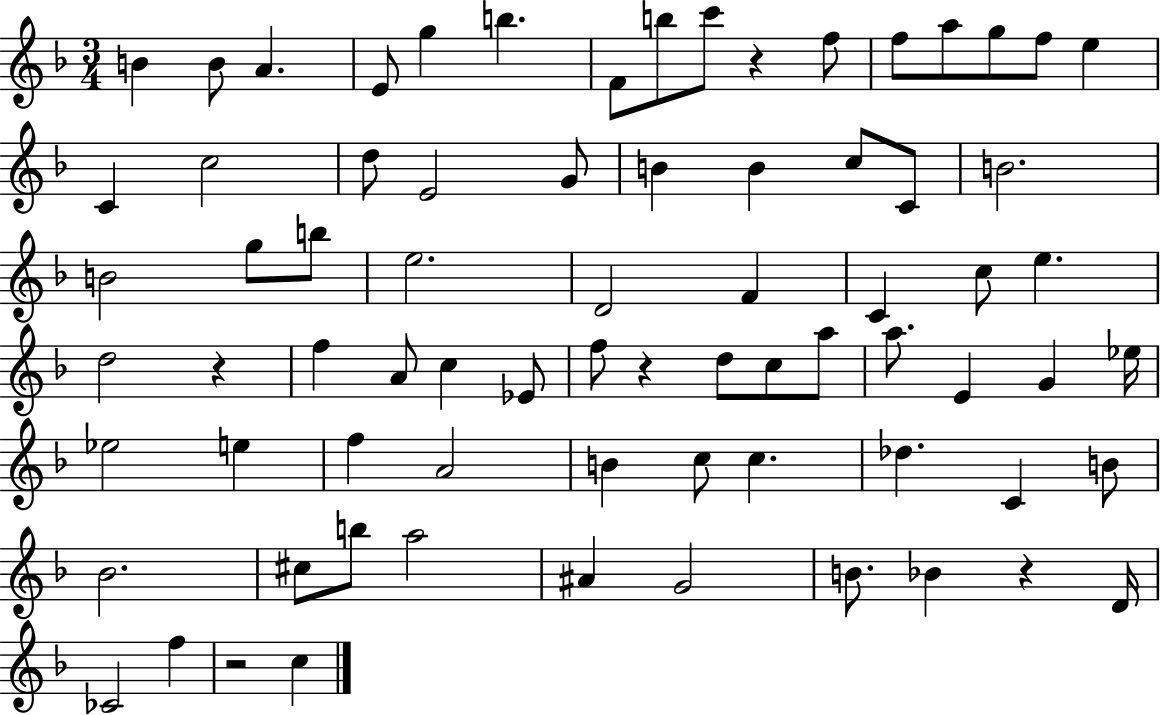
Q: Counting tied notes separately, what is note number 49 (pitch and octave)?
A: E5